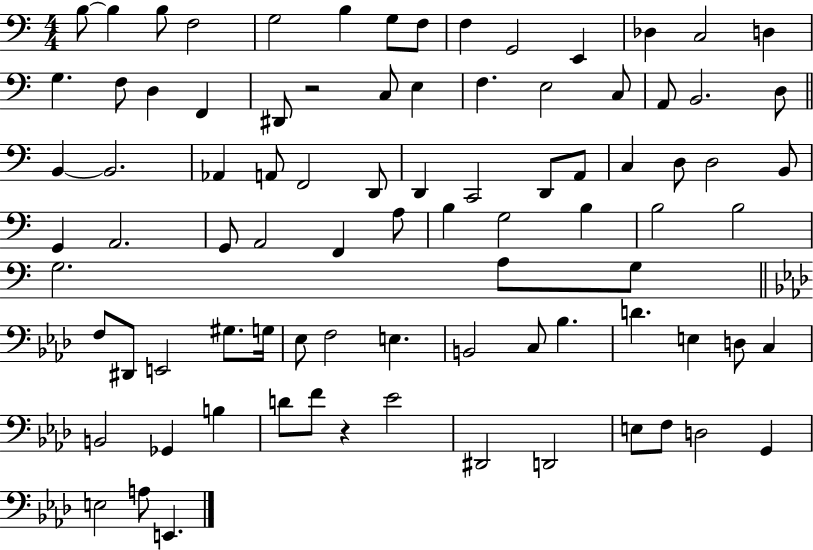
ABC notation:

X:1
T:
M:4/4
L:1/8
K:C clef=bass
B,- B,2 B, F,4 | G,4 B,2 G, F, | F,2 G,,4 E,,2 | _D,2 C,4 =D,2 |
G,3 F, D,2 F,,2 | ^D,, z4 C, E,2 | F,3 E,4 C, | A,, B,,6 D, ||
K:Am clef=bass
B,,2- B,,6 | _A,,2 =A,, F,,4 D,, | D,,2 C,,4 D,, A,, | C,2 D, D,4 B,, |
G,,2 A,,6 | G,, A,,4 F,,2 A, | B,2 G,4 B,2 | B,4 B,4 |
G,6 A, G, ||
K:Ab clef=bass
F, ^D,, =E,,4 ^G,3/2 =G,/2 | E, F,4 =E,3 | =B,,4 C, _B,3 | =D3 =E,2 =D, C,2 |
=B,,4 _G,,2 =B,2 | =D F z2 E4 | ^D,,4 =D,,4 | =E, F, =D,4 G,,2 |
=E,4 =A, =E,,3 |]